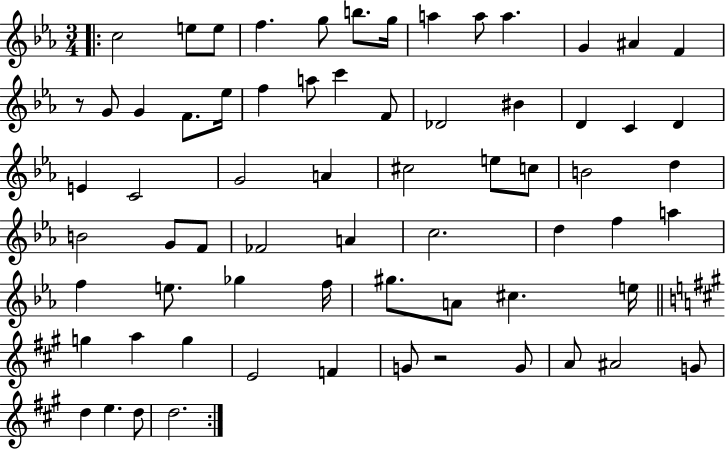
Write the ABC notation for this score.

X:1
T:
M:3/4
L:1/8
K:Eb
|: c4 =e =e | f3 g =b3/2 g/2 | =a2 =a =a3 | G2 ^A2 F2 |
z G G2 F3/2 e/2 | f2 =a c'2 F | _D4 ^B2 | D2 C2 D2 |
=E2 C4 | G4 =A2 | ^c4 =e =c | =B4 d2 |
=B4 G F | _F4 =A2 | c6 | d2 f2 =a2 |
f2 =e3/2 _g2 f/2 | ^g3/2 =A ^c3 =e/2 ||
K:A
=g2 a2 =g2 | E4 =F2 | =G z4 =G | A ^A4 =G |
d2 e3 d | d6 :|